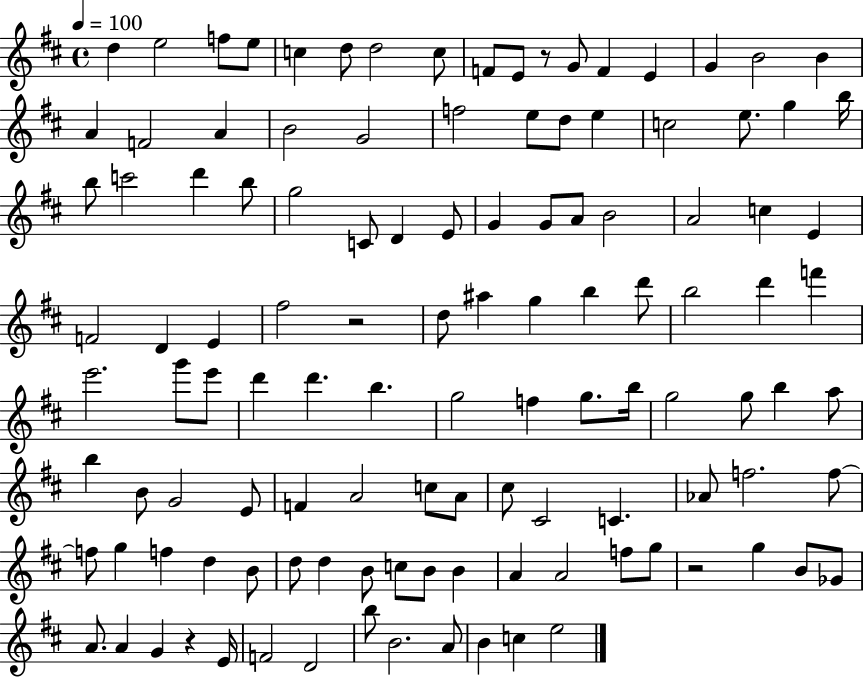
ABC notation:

X:1
T:
M:C
L:1/8
Q:1/4=100
K:D
d2 e4 =f e | =c2 d d4 =c | =F E z G =F2 E2 | G2 B4 B2 |
A2 =F4 A2 | B4 G4 | =f4 e d e2 | =c4 e3/2 g2 b/2 |
b =c'4 d'2 b | g4 =C D2 E | G2 G A B4 | A4 =c2 E2 |
=F4 D2 E2 | f4 z4 | d ^a2 g2 b2 d' | b4 d'2 =f'2 |
e'6 g' e' | d'2 d'3 b3 | g4 =f2 g3/2 b/2 | g4 g b2 a |
b2 B G4 E | =F2 A4 =c A | c C4 =C3 | _A =f6 =f- |
=f g2 =f2 d2 B | d d2 B =c B B2 | A2 A4 =f g | z4 g2 B _G |
A3/2 A2 G2 z2 E/2 | =F4 D4 | b B6 A | B2 =c2 e4 |]